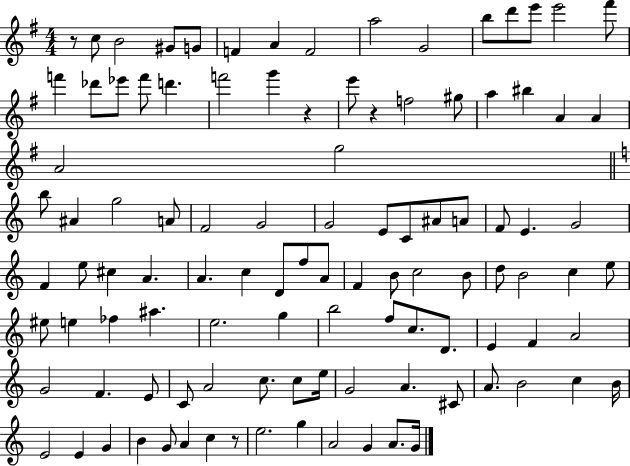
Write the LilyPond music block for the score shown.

{
  \clef treble
  \numericTimeSignature
  \time 4/4
  \key g \major
  r8 c''8 b'2 gis'8 g'8 | f'4 a'4 f'2 | a''2 g'2 | b''8 d'''8 e'''8 e'''2 fis'''8 | \break f'''4 des'''8 ees'''8 f'''8 d'''4. | f'''2 g'''4 r4 | e'''8 r4 f''2 gis''8 | a''4 bis''4 a'4 a'4 | \break a'2 g''2 | \bar "||" \break \key c \major b''8 ais'4 g''2 a'8 | f'2 g'2 | g'2 e'8 c'8 ais'8 a'8 | f'8 e'4. g'2 | \break f'4 e''8 cis''4 a'4. | a'4. c''4 d'8 f''8 a'8 | f'4 b'8 c''2 b'8 | d''8 b'2 c''4 e''8 | \break eis''8 e''4 fes''4 ais''4. | e''2. g''4 | b''2 f''8 c''8. d'8. | e'4 f'4 a'2 | \break g'2 f'4. e'8 | c'8 a'2 c''8. c''8 e''16 | g'2 a'4. cis'8 | a'8. b'2 c''4 b'16 | \break e'2 e'4 g'4 | b'4 g'8 a'4 c''4 r8 | e''2. g''4 | a'2 g'4 a'8. g'16 | \break \bar "|."
}